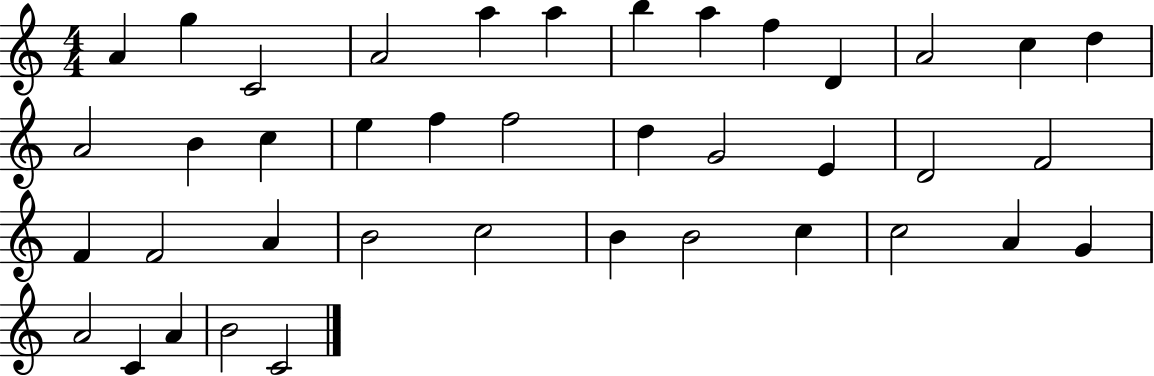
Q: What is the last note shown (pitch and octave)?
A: C4